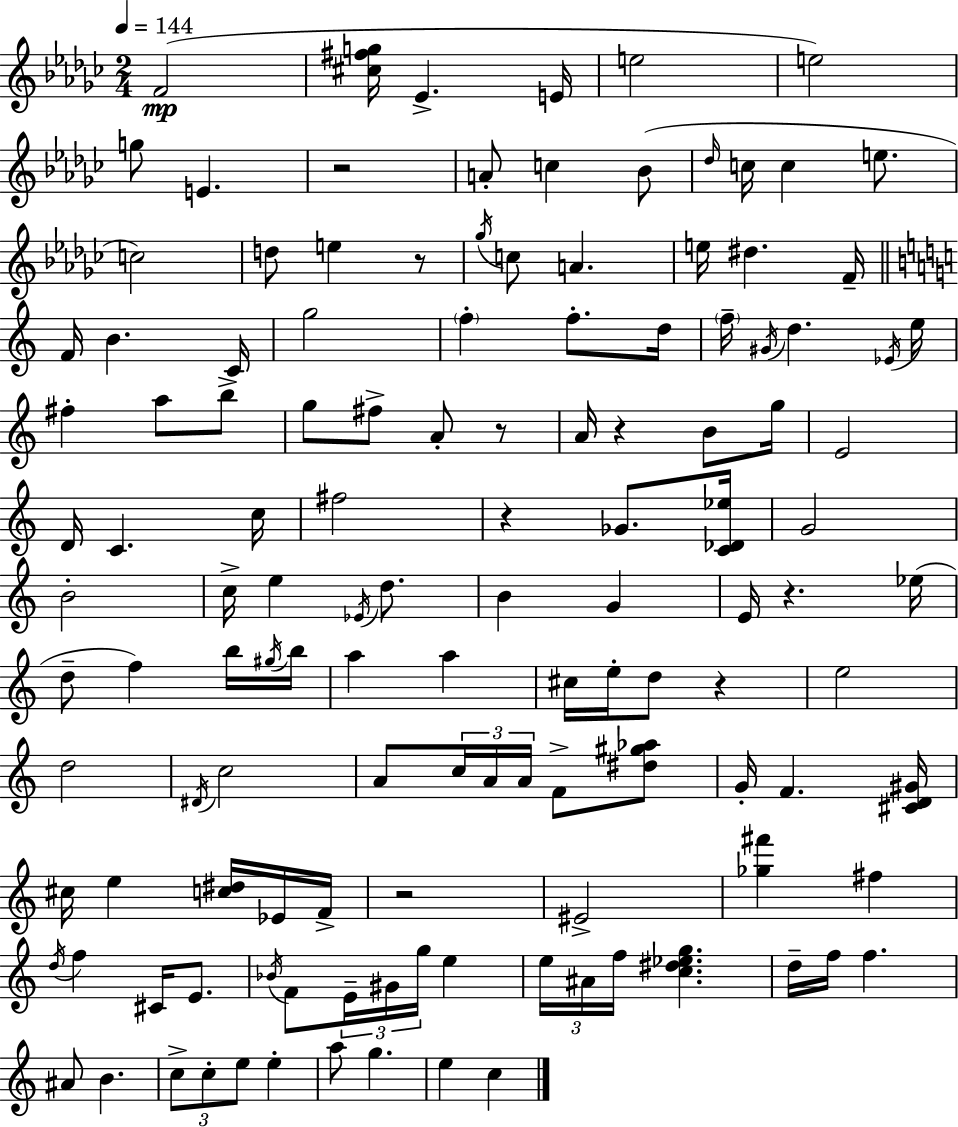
X:1
T:
M:2/4
L:1/8
Q:1/4=144
K:Ebm
(!mp!F4 | [^c^f=g]/2 !accent!E3 =E/2 | =e4 | =e4) |
=g =E3 | z4 | .=A =c2 (B | {d/2} =c/2 =c2 =e3/2 |
=c4) | =d =e2 z | {/g/2} =c =A3 | =e/2 ^d3 !tenuto!F/2 ||
K:C
F/2 B3 C/2 | g4 | .f2 .f3/2 d/2 | !tenuto!f/2 {/^G/2} d3 {/_E/2} =e/2 |
.^f2 a !accent!b | g !accent!^f .A z | A/2 z2 B g/2 | E4 |
D/2 C3 c/2 | ^f4 | z2 _G3/2 [C_D_e]/2 | G4 |
.B4 | !accent!c/2 e2 {/_E/2} d3/2 | B2 G2 | E/2 z3 (_e/2 |
!tenuto!d f2) b/2 {/^g/2} b/2 | a2 a2 | ^c/2 .e/2 d z2 | e4 |
d4 | {/^D/2} c4 | A (3c/2 A/2 A/2 !accent!F [^d^g_a] | .G/2 F3 [^CD^G]/2 |
^c/2 e2 [=c^d]/2 _E/2 !accent!F/2 | z4 | !accent!^E4 | [_g^f']2 ^f2 |
{/d/2} f2 ^C/2 E3/2 | {/_B/2} F (3!tenuto!E/2 ^G/2 =g/2 e2 | (3e/2 ^A/2 f/2 [c^d_eg]3 | !tenuto!d/2 f/2 f3 |
^A B3 | (3!accent!c .c e .e2 | a g3 | e2 c2 |]